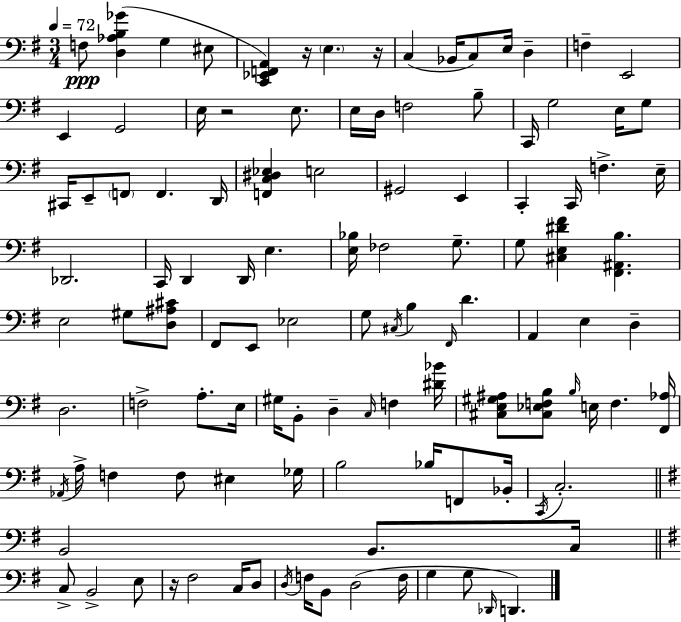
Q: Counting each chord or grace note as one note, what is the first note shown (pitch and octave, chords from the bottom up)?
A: F3